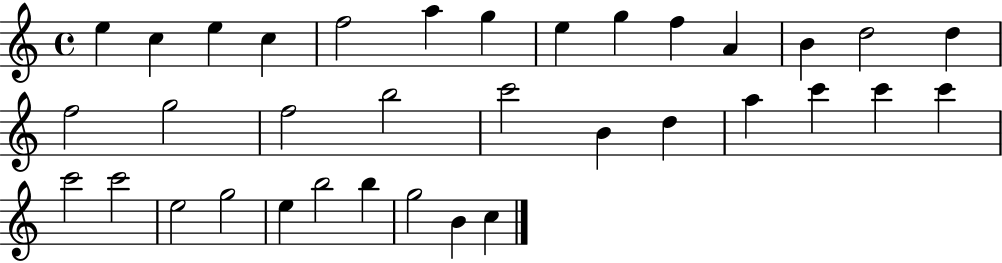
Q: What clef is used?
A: treble